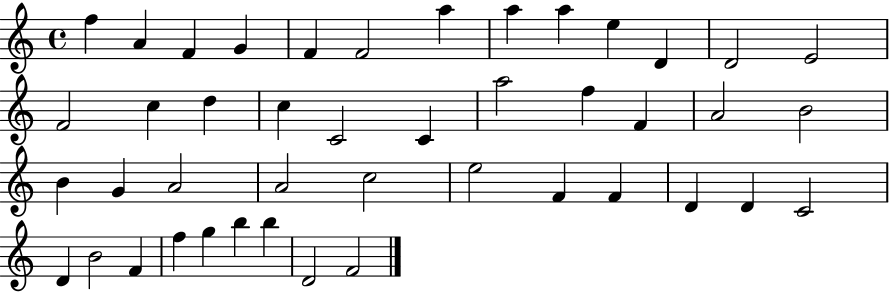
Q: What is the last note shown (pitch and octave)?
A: F4